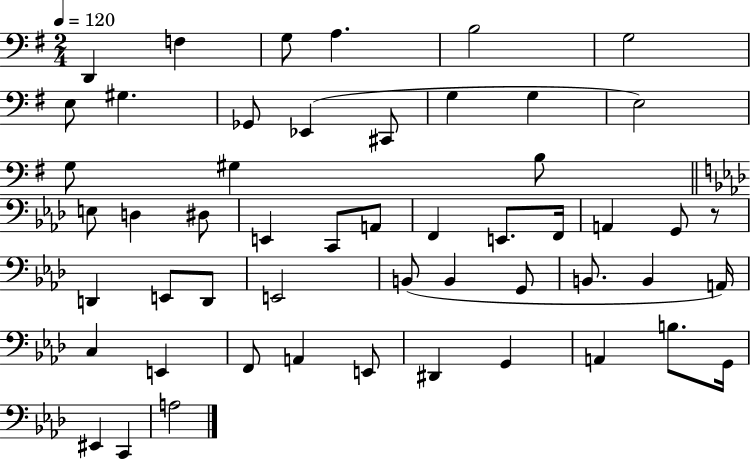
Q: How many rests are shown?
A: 1